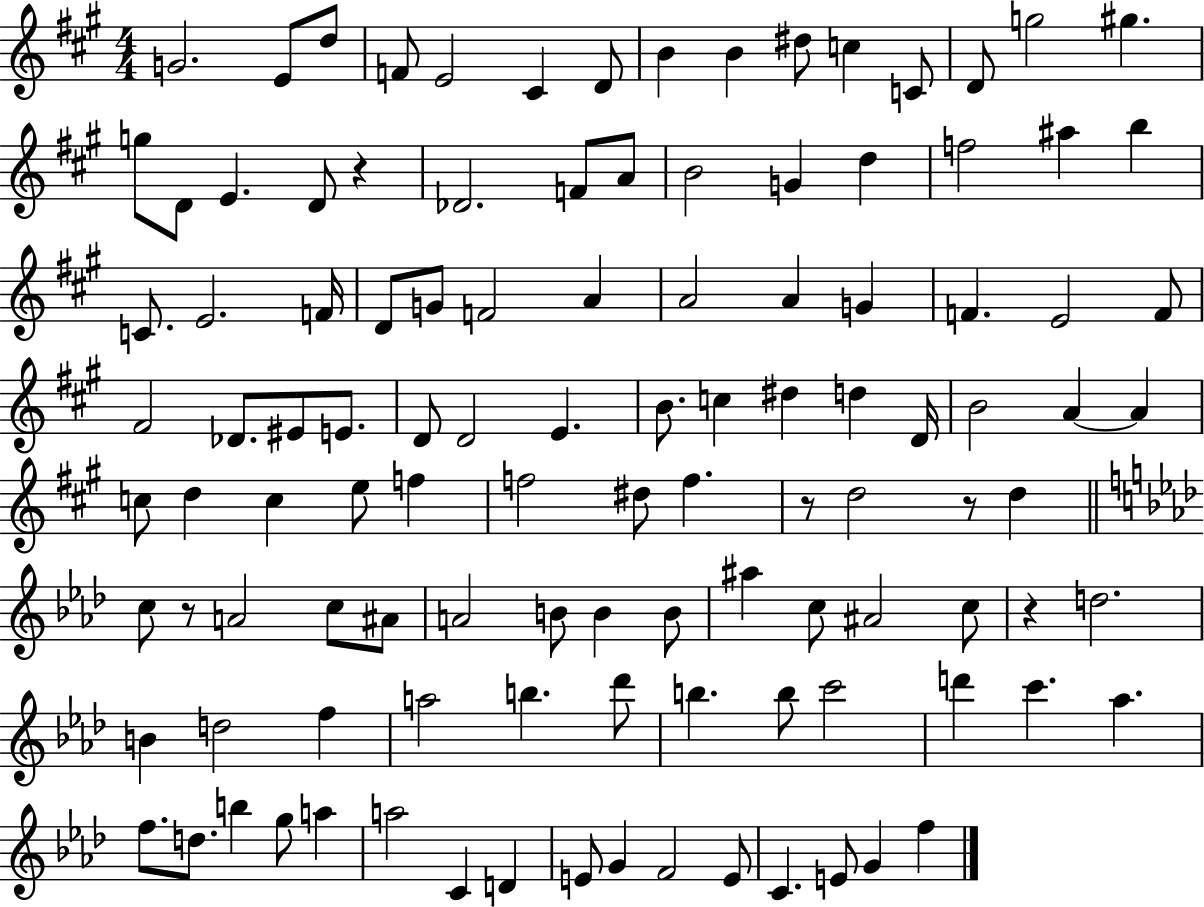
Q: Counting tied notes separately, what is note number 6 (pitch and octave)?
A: C#4